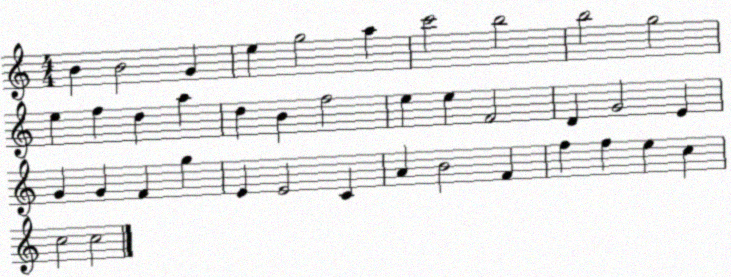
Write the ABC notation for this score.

X:1
T:
M:4/4
L:1/8
K:C
B2 B4 G2 | e2 g4 a2 | c'4 b4 | b4 g4 |
e2 f2 d2 a2 | d2 B2 f4 | e2 e2 F4 | D2 G4 E2 |
G2 G2 F2 g2 | E2 E4 C2 | A2 B4 F2 | f2 f2 e2 c2 |
c4 c4 |]